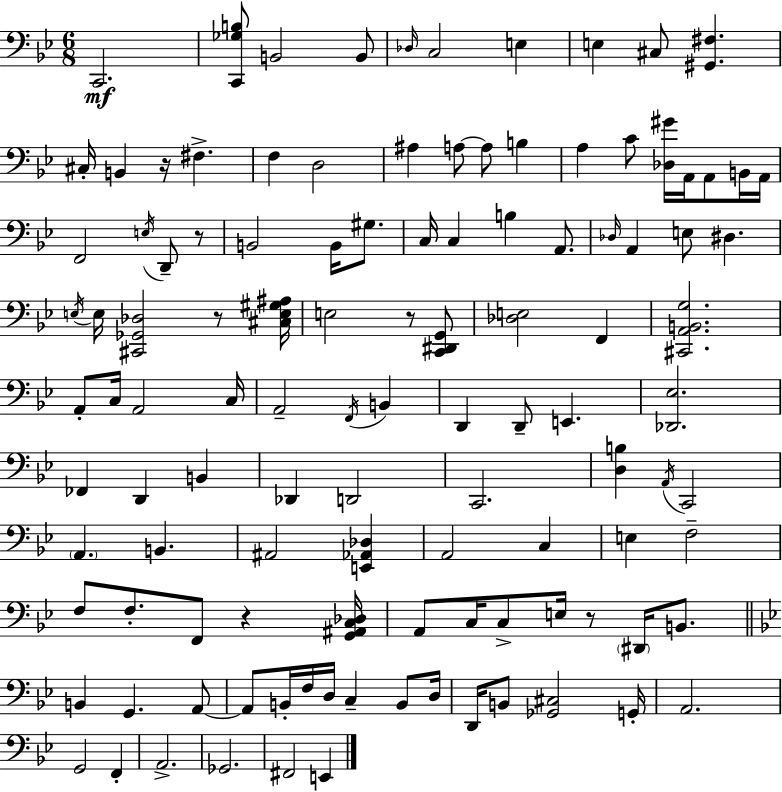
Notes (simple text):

C2/h. [C2,Gb3,B3]/e B2/h B2/e {Db3/s} C3/h E3/q E3/q C#3/e [G#2,F#3]/q. C#3/s B2/q R/s F#3/q. F3/q D3/h A#3/q A3/e A3/e B3/q A3/q C4/e [Db3,G#4]/s A2/s A2/e B2/s A2/s F2/h {E3/s} D2/e R/e B2/h B2/s G#3/e. C3/s C3/q B3/q A2/e. {Db3/s} A2/q E3/e D#3/q. {E3/s} E3/s [C#2,Gb2,Db3]/h R/e [C#3,E3,G#3,A#3]/s E3/h R/e [C2,D#2,G2]/e [Db3,E3]/h F2/q [C#2,A2,B2,G3]/h. A2/e C3/s A2/h C3/s A2/h {F2/s} B2/q D2/q D2/e E2/q. [Db2,Eb3]/h. Fb2/q D2/q B2/q Db2/q D2/h C2/h. [D3,B3]/q {A2/s} C2/h A2/q. B2/q. A#2/h [E2,Ab2,Db3]/q A2/h C3/q E3/q F3/h F3/e F3/e. F2/e R/q [G2,A#2,C3,Db3]/s A2/e C3/s C3/e E3/s R/e D#2/s B2/e. B2/q G2/q. A2/e A2/e B2/s F3/s D3/s C3/q B2/e D3/s D2/s B2/e [Gb2,C#3]/h G2/s A2/h. G2/h F2/q A2/h. Gb2/h. F#2/h E2/q